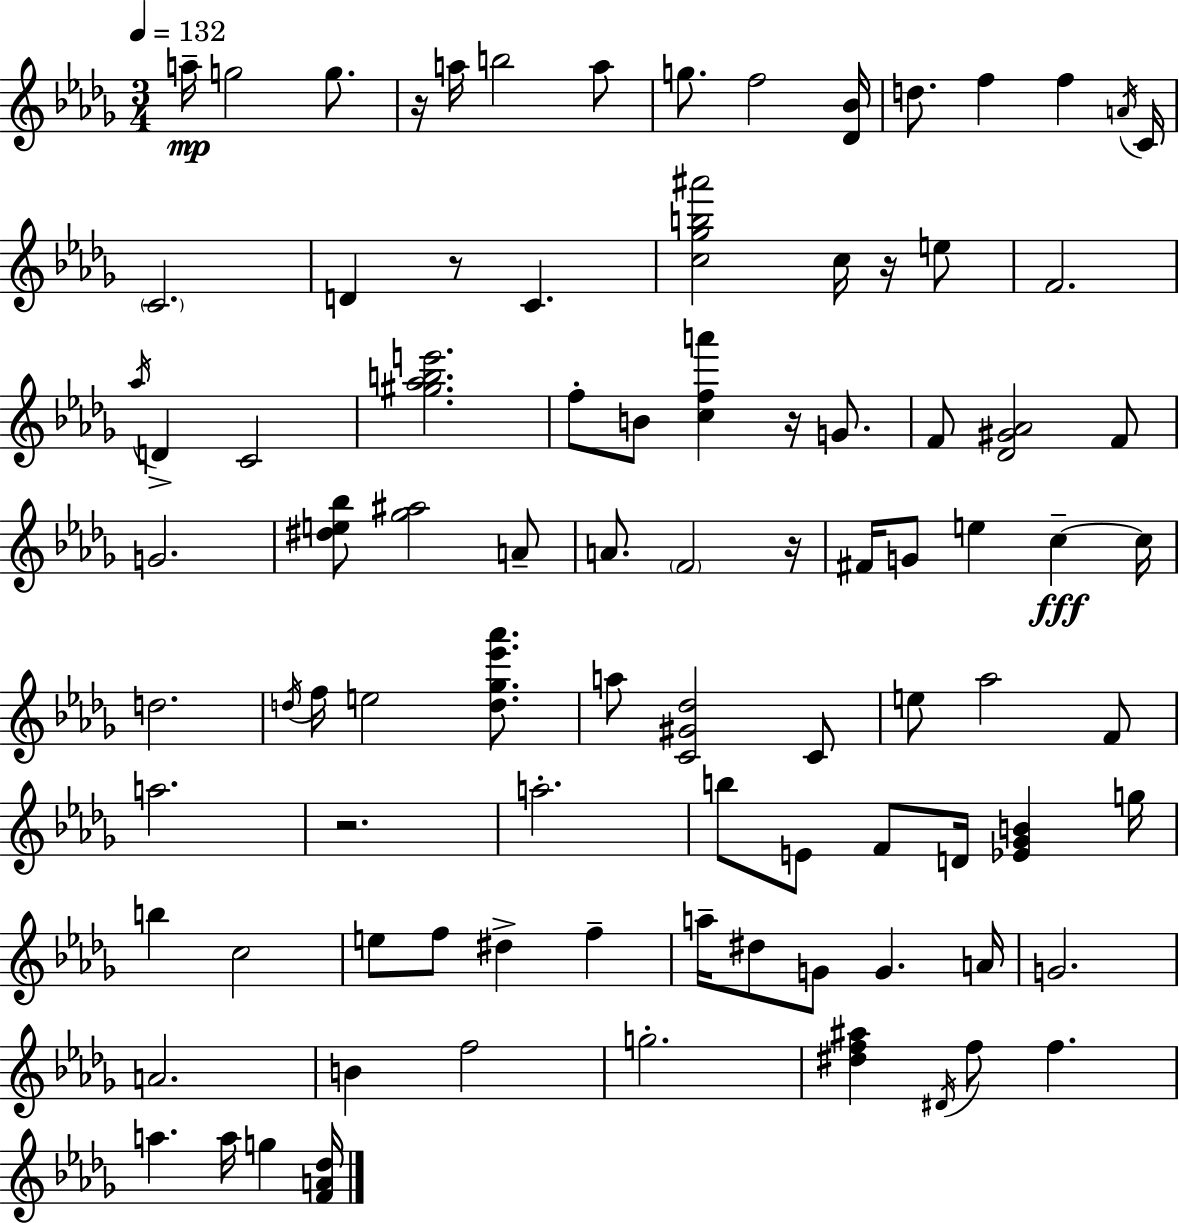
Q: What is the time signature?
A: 3/4